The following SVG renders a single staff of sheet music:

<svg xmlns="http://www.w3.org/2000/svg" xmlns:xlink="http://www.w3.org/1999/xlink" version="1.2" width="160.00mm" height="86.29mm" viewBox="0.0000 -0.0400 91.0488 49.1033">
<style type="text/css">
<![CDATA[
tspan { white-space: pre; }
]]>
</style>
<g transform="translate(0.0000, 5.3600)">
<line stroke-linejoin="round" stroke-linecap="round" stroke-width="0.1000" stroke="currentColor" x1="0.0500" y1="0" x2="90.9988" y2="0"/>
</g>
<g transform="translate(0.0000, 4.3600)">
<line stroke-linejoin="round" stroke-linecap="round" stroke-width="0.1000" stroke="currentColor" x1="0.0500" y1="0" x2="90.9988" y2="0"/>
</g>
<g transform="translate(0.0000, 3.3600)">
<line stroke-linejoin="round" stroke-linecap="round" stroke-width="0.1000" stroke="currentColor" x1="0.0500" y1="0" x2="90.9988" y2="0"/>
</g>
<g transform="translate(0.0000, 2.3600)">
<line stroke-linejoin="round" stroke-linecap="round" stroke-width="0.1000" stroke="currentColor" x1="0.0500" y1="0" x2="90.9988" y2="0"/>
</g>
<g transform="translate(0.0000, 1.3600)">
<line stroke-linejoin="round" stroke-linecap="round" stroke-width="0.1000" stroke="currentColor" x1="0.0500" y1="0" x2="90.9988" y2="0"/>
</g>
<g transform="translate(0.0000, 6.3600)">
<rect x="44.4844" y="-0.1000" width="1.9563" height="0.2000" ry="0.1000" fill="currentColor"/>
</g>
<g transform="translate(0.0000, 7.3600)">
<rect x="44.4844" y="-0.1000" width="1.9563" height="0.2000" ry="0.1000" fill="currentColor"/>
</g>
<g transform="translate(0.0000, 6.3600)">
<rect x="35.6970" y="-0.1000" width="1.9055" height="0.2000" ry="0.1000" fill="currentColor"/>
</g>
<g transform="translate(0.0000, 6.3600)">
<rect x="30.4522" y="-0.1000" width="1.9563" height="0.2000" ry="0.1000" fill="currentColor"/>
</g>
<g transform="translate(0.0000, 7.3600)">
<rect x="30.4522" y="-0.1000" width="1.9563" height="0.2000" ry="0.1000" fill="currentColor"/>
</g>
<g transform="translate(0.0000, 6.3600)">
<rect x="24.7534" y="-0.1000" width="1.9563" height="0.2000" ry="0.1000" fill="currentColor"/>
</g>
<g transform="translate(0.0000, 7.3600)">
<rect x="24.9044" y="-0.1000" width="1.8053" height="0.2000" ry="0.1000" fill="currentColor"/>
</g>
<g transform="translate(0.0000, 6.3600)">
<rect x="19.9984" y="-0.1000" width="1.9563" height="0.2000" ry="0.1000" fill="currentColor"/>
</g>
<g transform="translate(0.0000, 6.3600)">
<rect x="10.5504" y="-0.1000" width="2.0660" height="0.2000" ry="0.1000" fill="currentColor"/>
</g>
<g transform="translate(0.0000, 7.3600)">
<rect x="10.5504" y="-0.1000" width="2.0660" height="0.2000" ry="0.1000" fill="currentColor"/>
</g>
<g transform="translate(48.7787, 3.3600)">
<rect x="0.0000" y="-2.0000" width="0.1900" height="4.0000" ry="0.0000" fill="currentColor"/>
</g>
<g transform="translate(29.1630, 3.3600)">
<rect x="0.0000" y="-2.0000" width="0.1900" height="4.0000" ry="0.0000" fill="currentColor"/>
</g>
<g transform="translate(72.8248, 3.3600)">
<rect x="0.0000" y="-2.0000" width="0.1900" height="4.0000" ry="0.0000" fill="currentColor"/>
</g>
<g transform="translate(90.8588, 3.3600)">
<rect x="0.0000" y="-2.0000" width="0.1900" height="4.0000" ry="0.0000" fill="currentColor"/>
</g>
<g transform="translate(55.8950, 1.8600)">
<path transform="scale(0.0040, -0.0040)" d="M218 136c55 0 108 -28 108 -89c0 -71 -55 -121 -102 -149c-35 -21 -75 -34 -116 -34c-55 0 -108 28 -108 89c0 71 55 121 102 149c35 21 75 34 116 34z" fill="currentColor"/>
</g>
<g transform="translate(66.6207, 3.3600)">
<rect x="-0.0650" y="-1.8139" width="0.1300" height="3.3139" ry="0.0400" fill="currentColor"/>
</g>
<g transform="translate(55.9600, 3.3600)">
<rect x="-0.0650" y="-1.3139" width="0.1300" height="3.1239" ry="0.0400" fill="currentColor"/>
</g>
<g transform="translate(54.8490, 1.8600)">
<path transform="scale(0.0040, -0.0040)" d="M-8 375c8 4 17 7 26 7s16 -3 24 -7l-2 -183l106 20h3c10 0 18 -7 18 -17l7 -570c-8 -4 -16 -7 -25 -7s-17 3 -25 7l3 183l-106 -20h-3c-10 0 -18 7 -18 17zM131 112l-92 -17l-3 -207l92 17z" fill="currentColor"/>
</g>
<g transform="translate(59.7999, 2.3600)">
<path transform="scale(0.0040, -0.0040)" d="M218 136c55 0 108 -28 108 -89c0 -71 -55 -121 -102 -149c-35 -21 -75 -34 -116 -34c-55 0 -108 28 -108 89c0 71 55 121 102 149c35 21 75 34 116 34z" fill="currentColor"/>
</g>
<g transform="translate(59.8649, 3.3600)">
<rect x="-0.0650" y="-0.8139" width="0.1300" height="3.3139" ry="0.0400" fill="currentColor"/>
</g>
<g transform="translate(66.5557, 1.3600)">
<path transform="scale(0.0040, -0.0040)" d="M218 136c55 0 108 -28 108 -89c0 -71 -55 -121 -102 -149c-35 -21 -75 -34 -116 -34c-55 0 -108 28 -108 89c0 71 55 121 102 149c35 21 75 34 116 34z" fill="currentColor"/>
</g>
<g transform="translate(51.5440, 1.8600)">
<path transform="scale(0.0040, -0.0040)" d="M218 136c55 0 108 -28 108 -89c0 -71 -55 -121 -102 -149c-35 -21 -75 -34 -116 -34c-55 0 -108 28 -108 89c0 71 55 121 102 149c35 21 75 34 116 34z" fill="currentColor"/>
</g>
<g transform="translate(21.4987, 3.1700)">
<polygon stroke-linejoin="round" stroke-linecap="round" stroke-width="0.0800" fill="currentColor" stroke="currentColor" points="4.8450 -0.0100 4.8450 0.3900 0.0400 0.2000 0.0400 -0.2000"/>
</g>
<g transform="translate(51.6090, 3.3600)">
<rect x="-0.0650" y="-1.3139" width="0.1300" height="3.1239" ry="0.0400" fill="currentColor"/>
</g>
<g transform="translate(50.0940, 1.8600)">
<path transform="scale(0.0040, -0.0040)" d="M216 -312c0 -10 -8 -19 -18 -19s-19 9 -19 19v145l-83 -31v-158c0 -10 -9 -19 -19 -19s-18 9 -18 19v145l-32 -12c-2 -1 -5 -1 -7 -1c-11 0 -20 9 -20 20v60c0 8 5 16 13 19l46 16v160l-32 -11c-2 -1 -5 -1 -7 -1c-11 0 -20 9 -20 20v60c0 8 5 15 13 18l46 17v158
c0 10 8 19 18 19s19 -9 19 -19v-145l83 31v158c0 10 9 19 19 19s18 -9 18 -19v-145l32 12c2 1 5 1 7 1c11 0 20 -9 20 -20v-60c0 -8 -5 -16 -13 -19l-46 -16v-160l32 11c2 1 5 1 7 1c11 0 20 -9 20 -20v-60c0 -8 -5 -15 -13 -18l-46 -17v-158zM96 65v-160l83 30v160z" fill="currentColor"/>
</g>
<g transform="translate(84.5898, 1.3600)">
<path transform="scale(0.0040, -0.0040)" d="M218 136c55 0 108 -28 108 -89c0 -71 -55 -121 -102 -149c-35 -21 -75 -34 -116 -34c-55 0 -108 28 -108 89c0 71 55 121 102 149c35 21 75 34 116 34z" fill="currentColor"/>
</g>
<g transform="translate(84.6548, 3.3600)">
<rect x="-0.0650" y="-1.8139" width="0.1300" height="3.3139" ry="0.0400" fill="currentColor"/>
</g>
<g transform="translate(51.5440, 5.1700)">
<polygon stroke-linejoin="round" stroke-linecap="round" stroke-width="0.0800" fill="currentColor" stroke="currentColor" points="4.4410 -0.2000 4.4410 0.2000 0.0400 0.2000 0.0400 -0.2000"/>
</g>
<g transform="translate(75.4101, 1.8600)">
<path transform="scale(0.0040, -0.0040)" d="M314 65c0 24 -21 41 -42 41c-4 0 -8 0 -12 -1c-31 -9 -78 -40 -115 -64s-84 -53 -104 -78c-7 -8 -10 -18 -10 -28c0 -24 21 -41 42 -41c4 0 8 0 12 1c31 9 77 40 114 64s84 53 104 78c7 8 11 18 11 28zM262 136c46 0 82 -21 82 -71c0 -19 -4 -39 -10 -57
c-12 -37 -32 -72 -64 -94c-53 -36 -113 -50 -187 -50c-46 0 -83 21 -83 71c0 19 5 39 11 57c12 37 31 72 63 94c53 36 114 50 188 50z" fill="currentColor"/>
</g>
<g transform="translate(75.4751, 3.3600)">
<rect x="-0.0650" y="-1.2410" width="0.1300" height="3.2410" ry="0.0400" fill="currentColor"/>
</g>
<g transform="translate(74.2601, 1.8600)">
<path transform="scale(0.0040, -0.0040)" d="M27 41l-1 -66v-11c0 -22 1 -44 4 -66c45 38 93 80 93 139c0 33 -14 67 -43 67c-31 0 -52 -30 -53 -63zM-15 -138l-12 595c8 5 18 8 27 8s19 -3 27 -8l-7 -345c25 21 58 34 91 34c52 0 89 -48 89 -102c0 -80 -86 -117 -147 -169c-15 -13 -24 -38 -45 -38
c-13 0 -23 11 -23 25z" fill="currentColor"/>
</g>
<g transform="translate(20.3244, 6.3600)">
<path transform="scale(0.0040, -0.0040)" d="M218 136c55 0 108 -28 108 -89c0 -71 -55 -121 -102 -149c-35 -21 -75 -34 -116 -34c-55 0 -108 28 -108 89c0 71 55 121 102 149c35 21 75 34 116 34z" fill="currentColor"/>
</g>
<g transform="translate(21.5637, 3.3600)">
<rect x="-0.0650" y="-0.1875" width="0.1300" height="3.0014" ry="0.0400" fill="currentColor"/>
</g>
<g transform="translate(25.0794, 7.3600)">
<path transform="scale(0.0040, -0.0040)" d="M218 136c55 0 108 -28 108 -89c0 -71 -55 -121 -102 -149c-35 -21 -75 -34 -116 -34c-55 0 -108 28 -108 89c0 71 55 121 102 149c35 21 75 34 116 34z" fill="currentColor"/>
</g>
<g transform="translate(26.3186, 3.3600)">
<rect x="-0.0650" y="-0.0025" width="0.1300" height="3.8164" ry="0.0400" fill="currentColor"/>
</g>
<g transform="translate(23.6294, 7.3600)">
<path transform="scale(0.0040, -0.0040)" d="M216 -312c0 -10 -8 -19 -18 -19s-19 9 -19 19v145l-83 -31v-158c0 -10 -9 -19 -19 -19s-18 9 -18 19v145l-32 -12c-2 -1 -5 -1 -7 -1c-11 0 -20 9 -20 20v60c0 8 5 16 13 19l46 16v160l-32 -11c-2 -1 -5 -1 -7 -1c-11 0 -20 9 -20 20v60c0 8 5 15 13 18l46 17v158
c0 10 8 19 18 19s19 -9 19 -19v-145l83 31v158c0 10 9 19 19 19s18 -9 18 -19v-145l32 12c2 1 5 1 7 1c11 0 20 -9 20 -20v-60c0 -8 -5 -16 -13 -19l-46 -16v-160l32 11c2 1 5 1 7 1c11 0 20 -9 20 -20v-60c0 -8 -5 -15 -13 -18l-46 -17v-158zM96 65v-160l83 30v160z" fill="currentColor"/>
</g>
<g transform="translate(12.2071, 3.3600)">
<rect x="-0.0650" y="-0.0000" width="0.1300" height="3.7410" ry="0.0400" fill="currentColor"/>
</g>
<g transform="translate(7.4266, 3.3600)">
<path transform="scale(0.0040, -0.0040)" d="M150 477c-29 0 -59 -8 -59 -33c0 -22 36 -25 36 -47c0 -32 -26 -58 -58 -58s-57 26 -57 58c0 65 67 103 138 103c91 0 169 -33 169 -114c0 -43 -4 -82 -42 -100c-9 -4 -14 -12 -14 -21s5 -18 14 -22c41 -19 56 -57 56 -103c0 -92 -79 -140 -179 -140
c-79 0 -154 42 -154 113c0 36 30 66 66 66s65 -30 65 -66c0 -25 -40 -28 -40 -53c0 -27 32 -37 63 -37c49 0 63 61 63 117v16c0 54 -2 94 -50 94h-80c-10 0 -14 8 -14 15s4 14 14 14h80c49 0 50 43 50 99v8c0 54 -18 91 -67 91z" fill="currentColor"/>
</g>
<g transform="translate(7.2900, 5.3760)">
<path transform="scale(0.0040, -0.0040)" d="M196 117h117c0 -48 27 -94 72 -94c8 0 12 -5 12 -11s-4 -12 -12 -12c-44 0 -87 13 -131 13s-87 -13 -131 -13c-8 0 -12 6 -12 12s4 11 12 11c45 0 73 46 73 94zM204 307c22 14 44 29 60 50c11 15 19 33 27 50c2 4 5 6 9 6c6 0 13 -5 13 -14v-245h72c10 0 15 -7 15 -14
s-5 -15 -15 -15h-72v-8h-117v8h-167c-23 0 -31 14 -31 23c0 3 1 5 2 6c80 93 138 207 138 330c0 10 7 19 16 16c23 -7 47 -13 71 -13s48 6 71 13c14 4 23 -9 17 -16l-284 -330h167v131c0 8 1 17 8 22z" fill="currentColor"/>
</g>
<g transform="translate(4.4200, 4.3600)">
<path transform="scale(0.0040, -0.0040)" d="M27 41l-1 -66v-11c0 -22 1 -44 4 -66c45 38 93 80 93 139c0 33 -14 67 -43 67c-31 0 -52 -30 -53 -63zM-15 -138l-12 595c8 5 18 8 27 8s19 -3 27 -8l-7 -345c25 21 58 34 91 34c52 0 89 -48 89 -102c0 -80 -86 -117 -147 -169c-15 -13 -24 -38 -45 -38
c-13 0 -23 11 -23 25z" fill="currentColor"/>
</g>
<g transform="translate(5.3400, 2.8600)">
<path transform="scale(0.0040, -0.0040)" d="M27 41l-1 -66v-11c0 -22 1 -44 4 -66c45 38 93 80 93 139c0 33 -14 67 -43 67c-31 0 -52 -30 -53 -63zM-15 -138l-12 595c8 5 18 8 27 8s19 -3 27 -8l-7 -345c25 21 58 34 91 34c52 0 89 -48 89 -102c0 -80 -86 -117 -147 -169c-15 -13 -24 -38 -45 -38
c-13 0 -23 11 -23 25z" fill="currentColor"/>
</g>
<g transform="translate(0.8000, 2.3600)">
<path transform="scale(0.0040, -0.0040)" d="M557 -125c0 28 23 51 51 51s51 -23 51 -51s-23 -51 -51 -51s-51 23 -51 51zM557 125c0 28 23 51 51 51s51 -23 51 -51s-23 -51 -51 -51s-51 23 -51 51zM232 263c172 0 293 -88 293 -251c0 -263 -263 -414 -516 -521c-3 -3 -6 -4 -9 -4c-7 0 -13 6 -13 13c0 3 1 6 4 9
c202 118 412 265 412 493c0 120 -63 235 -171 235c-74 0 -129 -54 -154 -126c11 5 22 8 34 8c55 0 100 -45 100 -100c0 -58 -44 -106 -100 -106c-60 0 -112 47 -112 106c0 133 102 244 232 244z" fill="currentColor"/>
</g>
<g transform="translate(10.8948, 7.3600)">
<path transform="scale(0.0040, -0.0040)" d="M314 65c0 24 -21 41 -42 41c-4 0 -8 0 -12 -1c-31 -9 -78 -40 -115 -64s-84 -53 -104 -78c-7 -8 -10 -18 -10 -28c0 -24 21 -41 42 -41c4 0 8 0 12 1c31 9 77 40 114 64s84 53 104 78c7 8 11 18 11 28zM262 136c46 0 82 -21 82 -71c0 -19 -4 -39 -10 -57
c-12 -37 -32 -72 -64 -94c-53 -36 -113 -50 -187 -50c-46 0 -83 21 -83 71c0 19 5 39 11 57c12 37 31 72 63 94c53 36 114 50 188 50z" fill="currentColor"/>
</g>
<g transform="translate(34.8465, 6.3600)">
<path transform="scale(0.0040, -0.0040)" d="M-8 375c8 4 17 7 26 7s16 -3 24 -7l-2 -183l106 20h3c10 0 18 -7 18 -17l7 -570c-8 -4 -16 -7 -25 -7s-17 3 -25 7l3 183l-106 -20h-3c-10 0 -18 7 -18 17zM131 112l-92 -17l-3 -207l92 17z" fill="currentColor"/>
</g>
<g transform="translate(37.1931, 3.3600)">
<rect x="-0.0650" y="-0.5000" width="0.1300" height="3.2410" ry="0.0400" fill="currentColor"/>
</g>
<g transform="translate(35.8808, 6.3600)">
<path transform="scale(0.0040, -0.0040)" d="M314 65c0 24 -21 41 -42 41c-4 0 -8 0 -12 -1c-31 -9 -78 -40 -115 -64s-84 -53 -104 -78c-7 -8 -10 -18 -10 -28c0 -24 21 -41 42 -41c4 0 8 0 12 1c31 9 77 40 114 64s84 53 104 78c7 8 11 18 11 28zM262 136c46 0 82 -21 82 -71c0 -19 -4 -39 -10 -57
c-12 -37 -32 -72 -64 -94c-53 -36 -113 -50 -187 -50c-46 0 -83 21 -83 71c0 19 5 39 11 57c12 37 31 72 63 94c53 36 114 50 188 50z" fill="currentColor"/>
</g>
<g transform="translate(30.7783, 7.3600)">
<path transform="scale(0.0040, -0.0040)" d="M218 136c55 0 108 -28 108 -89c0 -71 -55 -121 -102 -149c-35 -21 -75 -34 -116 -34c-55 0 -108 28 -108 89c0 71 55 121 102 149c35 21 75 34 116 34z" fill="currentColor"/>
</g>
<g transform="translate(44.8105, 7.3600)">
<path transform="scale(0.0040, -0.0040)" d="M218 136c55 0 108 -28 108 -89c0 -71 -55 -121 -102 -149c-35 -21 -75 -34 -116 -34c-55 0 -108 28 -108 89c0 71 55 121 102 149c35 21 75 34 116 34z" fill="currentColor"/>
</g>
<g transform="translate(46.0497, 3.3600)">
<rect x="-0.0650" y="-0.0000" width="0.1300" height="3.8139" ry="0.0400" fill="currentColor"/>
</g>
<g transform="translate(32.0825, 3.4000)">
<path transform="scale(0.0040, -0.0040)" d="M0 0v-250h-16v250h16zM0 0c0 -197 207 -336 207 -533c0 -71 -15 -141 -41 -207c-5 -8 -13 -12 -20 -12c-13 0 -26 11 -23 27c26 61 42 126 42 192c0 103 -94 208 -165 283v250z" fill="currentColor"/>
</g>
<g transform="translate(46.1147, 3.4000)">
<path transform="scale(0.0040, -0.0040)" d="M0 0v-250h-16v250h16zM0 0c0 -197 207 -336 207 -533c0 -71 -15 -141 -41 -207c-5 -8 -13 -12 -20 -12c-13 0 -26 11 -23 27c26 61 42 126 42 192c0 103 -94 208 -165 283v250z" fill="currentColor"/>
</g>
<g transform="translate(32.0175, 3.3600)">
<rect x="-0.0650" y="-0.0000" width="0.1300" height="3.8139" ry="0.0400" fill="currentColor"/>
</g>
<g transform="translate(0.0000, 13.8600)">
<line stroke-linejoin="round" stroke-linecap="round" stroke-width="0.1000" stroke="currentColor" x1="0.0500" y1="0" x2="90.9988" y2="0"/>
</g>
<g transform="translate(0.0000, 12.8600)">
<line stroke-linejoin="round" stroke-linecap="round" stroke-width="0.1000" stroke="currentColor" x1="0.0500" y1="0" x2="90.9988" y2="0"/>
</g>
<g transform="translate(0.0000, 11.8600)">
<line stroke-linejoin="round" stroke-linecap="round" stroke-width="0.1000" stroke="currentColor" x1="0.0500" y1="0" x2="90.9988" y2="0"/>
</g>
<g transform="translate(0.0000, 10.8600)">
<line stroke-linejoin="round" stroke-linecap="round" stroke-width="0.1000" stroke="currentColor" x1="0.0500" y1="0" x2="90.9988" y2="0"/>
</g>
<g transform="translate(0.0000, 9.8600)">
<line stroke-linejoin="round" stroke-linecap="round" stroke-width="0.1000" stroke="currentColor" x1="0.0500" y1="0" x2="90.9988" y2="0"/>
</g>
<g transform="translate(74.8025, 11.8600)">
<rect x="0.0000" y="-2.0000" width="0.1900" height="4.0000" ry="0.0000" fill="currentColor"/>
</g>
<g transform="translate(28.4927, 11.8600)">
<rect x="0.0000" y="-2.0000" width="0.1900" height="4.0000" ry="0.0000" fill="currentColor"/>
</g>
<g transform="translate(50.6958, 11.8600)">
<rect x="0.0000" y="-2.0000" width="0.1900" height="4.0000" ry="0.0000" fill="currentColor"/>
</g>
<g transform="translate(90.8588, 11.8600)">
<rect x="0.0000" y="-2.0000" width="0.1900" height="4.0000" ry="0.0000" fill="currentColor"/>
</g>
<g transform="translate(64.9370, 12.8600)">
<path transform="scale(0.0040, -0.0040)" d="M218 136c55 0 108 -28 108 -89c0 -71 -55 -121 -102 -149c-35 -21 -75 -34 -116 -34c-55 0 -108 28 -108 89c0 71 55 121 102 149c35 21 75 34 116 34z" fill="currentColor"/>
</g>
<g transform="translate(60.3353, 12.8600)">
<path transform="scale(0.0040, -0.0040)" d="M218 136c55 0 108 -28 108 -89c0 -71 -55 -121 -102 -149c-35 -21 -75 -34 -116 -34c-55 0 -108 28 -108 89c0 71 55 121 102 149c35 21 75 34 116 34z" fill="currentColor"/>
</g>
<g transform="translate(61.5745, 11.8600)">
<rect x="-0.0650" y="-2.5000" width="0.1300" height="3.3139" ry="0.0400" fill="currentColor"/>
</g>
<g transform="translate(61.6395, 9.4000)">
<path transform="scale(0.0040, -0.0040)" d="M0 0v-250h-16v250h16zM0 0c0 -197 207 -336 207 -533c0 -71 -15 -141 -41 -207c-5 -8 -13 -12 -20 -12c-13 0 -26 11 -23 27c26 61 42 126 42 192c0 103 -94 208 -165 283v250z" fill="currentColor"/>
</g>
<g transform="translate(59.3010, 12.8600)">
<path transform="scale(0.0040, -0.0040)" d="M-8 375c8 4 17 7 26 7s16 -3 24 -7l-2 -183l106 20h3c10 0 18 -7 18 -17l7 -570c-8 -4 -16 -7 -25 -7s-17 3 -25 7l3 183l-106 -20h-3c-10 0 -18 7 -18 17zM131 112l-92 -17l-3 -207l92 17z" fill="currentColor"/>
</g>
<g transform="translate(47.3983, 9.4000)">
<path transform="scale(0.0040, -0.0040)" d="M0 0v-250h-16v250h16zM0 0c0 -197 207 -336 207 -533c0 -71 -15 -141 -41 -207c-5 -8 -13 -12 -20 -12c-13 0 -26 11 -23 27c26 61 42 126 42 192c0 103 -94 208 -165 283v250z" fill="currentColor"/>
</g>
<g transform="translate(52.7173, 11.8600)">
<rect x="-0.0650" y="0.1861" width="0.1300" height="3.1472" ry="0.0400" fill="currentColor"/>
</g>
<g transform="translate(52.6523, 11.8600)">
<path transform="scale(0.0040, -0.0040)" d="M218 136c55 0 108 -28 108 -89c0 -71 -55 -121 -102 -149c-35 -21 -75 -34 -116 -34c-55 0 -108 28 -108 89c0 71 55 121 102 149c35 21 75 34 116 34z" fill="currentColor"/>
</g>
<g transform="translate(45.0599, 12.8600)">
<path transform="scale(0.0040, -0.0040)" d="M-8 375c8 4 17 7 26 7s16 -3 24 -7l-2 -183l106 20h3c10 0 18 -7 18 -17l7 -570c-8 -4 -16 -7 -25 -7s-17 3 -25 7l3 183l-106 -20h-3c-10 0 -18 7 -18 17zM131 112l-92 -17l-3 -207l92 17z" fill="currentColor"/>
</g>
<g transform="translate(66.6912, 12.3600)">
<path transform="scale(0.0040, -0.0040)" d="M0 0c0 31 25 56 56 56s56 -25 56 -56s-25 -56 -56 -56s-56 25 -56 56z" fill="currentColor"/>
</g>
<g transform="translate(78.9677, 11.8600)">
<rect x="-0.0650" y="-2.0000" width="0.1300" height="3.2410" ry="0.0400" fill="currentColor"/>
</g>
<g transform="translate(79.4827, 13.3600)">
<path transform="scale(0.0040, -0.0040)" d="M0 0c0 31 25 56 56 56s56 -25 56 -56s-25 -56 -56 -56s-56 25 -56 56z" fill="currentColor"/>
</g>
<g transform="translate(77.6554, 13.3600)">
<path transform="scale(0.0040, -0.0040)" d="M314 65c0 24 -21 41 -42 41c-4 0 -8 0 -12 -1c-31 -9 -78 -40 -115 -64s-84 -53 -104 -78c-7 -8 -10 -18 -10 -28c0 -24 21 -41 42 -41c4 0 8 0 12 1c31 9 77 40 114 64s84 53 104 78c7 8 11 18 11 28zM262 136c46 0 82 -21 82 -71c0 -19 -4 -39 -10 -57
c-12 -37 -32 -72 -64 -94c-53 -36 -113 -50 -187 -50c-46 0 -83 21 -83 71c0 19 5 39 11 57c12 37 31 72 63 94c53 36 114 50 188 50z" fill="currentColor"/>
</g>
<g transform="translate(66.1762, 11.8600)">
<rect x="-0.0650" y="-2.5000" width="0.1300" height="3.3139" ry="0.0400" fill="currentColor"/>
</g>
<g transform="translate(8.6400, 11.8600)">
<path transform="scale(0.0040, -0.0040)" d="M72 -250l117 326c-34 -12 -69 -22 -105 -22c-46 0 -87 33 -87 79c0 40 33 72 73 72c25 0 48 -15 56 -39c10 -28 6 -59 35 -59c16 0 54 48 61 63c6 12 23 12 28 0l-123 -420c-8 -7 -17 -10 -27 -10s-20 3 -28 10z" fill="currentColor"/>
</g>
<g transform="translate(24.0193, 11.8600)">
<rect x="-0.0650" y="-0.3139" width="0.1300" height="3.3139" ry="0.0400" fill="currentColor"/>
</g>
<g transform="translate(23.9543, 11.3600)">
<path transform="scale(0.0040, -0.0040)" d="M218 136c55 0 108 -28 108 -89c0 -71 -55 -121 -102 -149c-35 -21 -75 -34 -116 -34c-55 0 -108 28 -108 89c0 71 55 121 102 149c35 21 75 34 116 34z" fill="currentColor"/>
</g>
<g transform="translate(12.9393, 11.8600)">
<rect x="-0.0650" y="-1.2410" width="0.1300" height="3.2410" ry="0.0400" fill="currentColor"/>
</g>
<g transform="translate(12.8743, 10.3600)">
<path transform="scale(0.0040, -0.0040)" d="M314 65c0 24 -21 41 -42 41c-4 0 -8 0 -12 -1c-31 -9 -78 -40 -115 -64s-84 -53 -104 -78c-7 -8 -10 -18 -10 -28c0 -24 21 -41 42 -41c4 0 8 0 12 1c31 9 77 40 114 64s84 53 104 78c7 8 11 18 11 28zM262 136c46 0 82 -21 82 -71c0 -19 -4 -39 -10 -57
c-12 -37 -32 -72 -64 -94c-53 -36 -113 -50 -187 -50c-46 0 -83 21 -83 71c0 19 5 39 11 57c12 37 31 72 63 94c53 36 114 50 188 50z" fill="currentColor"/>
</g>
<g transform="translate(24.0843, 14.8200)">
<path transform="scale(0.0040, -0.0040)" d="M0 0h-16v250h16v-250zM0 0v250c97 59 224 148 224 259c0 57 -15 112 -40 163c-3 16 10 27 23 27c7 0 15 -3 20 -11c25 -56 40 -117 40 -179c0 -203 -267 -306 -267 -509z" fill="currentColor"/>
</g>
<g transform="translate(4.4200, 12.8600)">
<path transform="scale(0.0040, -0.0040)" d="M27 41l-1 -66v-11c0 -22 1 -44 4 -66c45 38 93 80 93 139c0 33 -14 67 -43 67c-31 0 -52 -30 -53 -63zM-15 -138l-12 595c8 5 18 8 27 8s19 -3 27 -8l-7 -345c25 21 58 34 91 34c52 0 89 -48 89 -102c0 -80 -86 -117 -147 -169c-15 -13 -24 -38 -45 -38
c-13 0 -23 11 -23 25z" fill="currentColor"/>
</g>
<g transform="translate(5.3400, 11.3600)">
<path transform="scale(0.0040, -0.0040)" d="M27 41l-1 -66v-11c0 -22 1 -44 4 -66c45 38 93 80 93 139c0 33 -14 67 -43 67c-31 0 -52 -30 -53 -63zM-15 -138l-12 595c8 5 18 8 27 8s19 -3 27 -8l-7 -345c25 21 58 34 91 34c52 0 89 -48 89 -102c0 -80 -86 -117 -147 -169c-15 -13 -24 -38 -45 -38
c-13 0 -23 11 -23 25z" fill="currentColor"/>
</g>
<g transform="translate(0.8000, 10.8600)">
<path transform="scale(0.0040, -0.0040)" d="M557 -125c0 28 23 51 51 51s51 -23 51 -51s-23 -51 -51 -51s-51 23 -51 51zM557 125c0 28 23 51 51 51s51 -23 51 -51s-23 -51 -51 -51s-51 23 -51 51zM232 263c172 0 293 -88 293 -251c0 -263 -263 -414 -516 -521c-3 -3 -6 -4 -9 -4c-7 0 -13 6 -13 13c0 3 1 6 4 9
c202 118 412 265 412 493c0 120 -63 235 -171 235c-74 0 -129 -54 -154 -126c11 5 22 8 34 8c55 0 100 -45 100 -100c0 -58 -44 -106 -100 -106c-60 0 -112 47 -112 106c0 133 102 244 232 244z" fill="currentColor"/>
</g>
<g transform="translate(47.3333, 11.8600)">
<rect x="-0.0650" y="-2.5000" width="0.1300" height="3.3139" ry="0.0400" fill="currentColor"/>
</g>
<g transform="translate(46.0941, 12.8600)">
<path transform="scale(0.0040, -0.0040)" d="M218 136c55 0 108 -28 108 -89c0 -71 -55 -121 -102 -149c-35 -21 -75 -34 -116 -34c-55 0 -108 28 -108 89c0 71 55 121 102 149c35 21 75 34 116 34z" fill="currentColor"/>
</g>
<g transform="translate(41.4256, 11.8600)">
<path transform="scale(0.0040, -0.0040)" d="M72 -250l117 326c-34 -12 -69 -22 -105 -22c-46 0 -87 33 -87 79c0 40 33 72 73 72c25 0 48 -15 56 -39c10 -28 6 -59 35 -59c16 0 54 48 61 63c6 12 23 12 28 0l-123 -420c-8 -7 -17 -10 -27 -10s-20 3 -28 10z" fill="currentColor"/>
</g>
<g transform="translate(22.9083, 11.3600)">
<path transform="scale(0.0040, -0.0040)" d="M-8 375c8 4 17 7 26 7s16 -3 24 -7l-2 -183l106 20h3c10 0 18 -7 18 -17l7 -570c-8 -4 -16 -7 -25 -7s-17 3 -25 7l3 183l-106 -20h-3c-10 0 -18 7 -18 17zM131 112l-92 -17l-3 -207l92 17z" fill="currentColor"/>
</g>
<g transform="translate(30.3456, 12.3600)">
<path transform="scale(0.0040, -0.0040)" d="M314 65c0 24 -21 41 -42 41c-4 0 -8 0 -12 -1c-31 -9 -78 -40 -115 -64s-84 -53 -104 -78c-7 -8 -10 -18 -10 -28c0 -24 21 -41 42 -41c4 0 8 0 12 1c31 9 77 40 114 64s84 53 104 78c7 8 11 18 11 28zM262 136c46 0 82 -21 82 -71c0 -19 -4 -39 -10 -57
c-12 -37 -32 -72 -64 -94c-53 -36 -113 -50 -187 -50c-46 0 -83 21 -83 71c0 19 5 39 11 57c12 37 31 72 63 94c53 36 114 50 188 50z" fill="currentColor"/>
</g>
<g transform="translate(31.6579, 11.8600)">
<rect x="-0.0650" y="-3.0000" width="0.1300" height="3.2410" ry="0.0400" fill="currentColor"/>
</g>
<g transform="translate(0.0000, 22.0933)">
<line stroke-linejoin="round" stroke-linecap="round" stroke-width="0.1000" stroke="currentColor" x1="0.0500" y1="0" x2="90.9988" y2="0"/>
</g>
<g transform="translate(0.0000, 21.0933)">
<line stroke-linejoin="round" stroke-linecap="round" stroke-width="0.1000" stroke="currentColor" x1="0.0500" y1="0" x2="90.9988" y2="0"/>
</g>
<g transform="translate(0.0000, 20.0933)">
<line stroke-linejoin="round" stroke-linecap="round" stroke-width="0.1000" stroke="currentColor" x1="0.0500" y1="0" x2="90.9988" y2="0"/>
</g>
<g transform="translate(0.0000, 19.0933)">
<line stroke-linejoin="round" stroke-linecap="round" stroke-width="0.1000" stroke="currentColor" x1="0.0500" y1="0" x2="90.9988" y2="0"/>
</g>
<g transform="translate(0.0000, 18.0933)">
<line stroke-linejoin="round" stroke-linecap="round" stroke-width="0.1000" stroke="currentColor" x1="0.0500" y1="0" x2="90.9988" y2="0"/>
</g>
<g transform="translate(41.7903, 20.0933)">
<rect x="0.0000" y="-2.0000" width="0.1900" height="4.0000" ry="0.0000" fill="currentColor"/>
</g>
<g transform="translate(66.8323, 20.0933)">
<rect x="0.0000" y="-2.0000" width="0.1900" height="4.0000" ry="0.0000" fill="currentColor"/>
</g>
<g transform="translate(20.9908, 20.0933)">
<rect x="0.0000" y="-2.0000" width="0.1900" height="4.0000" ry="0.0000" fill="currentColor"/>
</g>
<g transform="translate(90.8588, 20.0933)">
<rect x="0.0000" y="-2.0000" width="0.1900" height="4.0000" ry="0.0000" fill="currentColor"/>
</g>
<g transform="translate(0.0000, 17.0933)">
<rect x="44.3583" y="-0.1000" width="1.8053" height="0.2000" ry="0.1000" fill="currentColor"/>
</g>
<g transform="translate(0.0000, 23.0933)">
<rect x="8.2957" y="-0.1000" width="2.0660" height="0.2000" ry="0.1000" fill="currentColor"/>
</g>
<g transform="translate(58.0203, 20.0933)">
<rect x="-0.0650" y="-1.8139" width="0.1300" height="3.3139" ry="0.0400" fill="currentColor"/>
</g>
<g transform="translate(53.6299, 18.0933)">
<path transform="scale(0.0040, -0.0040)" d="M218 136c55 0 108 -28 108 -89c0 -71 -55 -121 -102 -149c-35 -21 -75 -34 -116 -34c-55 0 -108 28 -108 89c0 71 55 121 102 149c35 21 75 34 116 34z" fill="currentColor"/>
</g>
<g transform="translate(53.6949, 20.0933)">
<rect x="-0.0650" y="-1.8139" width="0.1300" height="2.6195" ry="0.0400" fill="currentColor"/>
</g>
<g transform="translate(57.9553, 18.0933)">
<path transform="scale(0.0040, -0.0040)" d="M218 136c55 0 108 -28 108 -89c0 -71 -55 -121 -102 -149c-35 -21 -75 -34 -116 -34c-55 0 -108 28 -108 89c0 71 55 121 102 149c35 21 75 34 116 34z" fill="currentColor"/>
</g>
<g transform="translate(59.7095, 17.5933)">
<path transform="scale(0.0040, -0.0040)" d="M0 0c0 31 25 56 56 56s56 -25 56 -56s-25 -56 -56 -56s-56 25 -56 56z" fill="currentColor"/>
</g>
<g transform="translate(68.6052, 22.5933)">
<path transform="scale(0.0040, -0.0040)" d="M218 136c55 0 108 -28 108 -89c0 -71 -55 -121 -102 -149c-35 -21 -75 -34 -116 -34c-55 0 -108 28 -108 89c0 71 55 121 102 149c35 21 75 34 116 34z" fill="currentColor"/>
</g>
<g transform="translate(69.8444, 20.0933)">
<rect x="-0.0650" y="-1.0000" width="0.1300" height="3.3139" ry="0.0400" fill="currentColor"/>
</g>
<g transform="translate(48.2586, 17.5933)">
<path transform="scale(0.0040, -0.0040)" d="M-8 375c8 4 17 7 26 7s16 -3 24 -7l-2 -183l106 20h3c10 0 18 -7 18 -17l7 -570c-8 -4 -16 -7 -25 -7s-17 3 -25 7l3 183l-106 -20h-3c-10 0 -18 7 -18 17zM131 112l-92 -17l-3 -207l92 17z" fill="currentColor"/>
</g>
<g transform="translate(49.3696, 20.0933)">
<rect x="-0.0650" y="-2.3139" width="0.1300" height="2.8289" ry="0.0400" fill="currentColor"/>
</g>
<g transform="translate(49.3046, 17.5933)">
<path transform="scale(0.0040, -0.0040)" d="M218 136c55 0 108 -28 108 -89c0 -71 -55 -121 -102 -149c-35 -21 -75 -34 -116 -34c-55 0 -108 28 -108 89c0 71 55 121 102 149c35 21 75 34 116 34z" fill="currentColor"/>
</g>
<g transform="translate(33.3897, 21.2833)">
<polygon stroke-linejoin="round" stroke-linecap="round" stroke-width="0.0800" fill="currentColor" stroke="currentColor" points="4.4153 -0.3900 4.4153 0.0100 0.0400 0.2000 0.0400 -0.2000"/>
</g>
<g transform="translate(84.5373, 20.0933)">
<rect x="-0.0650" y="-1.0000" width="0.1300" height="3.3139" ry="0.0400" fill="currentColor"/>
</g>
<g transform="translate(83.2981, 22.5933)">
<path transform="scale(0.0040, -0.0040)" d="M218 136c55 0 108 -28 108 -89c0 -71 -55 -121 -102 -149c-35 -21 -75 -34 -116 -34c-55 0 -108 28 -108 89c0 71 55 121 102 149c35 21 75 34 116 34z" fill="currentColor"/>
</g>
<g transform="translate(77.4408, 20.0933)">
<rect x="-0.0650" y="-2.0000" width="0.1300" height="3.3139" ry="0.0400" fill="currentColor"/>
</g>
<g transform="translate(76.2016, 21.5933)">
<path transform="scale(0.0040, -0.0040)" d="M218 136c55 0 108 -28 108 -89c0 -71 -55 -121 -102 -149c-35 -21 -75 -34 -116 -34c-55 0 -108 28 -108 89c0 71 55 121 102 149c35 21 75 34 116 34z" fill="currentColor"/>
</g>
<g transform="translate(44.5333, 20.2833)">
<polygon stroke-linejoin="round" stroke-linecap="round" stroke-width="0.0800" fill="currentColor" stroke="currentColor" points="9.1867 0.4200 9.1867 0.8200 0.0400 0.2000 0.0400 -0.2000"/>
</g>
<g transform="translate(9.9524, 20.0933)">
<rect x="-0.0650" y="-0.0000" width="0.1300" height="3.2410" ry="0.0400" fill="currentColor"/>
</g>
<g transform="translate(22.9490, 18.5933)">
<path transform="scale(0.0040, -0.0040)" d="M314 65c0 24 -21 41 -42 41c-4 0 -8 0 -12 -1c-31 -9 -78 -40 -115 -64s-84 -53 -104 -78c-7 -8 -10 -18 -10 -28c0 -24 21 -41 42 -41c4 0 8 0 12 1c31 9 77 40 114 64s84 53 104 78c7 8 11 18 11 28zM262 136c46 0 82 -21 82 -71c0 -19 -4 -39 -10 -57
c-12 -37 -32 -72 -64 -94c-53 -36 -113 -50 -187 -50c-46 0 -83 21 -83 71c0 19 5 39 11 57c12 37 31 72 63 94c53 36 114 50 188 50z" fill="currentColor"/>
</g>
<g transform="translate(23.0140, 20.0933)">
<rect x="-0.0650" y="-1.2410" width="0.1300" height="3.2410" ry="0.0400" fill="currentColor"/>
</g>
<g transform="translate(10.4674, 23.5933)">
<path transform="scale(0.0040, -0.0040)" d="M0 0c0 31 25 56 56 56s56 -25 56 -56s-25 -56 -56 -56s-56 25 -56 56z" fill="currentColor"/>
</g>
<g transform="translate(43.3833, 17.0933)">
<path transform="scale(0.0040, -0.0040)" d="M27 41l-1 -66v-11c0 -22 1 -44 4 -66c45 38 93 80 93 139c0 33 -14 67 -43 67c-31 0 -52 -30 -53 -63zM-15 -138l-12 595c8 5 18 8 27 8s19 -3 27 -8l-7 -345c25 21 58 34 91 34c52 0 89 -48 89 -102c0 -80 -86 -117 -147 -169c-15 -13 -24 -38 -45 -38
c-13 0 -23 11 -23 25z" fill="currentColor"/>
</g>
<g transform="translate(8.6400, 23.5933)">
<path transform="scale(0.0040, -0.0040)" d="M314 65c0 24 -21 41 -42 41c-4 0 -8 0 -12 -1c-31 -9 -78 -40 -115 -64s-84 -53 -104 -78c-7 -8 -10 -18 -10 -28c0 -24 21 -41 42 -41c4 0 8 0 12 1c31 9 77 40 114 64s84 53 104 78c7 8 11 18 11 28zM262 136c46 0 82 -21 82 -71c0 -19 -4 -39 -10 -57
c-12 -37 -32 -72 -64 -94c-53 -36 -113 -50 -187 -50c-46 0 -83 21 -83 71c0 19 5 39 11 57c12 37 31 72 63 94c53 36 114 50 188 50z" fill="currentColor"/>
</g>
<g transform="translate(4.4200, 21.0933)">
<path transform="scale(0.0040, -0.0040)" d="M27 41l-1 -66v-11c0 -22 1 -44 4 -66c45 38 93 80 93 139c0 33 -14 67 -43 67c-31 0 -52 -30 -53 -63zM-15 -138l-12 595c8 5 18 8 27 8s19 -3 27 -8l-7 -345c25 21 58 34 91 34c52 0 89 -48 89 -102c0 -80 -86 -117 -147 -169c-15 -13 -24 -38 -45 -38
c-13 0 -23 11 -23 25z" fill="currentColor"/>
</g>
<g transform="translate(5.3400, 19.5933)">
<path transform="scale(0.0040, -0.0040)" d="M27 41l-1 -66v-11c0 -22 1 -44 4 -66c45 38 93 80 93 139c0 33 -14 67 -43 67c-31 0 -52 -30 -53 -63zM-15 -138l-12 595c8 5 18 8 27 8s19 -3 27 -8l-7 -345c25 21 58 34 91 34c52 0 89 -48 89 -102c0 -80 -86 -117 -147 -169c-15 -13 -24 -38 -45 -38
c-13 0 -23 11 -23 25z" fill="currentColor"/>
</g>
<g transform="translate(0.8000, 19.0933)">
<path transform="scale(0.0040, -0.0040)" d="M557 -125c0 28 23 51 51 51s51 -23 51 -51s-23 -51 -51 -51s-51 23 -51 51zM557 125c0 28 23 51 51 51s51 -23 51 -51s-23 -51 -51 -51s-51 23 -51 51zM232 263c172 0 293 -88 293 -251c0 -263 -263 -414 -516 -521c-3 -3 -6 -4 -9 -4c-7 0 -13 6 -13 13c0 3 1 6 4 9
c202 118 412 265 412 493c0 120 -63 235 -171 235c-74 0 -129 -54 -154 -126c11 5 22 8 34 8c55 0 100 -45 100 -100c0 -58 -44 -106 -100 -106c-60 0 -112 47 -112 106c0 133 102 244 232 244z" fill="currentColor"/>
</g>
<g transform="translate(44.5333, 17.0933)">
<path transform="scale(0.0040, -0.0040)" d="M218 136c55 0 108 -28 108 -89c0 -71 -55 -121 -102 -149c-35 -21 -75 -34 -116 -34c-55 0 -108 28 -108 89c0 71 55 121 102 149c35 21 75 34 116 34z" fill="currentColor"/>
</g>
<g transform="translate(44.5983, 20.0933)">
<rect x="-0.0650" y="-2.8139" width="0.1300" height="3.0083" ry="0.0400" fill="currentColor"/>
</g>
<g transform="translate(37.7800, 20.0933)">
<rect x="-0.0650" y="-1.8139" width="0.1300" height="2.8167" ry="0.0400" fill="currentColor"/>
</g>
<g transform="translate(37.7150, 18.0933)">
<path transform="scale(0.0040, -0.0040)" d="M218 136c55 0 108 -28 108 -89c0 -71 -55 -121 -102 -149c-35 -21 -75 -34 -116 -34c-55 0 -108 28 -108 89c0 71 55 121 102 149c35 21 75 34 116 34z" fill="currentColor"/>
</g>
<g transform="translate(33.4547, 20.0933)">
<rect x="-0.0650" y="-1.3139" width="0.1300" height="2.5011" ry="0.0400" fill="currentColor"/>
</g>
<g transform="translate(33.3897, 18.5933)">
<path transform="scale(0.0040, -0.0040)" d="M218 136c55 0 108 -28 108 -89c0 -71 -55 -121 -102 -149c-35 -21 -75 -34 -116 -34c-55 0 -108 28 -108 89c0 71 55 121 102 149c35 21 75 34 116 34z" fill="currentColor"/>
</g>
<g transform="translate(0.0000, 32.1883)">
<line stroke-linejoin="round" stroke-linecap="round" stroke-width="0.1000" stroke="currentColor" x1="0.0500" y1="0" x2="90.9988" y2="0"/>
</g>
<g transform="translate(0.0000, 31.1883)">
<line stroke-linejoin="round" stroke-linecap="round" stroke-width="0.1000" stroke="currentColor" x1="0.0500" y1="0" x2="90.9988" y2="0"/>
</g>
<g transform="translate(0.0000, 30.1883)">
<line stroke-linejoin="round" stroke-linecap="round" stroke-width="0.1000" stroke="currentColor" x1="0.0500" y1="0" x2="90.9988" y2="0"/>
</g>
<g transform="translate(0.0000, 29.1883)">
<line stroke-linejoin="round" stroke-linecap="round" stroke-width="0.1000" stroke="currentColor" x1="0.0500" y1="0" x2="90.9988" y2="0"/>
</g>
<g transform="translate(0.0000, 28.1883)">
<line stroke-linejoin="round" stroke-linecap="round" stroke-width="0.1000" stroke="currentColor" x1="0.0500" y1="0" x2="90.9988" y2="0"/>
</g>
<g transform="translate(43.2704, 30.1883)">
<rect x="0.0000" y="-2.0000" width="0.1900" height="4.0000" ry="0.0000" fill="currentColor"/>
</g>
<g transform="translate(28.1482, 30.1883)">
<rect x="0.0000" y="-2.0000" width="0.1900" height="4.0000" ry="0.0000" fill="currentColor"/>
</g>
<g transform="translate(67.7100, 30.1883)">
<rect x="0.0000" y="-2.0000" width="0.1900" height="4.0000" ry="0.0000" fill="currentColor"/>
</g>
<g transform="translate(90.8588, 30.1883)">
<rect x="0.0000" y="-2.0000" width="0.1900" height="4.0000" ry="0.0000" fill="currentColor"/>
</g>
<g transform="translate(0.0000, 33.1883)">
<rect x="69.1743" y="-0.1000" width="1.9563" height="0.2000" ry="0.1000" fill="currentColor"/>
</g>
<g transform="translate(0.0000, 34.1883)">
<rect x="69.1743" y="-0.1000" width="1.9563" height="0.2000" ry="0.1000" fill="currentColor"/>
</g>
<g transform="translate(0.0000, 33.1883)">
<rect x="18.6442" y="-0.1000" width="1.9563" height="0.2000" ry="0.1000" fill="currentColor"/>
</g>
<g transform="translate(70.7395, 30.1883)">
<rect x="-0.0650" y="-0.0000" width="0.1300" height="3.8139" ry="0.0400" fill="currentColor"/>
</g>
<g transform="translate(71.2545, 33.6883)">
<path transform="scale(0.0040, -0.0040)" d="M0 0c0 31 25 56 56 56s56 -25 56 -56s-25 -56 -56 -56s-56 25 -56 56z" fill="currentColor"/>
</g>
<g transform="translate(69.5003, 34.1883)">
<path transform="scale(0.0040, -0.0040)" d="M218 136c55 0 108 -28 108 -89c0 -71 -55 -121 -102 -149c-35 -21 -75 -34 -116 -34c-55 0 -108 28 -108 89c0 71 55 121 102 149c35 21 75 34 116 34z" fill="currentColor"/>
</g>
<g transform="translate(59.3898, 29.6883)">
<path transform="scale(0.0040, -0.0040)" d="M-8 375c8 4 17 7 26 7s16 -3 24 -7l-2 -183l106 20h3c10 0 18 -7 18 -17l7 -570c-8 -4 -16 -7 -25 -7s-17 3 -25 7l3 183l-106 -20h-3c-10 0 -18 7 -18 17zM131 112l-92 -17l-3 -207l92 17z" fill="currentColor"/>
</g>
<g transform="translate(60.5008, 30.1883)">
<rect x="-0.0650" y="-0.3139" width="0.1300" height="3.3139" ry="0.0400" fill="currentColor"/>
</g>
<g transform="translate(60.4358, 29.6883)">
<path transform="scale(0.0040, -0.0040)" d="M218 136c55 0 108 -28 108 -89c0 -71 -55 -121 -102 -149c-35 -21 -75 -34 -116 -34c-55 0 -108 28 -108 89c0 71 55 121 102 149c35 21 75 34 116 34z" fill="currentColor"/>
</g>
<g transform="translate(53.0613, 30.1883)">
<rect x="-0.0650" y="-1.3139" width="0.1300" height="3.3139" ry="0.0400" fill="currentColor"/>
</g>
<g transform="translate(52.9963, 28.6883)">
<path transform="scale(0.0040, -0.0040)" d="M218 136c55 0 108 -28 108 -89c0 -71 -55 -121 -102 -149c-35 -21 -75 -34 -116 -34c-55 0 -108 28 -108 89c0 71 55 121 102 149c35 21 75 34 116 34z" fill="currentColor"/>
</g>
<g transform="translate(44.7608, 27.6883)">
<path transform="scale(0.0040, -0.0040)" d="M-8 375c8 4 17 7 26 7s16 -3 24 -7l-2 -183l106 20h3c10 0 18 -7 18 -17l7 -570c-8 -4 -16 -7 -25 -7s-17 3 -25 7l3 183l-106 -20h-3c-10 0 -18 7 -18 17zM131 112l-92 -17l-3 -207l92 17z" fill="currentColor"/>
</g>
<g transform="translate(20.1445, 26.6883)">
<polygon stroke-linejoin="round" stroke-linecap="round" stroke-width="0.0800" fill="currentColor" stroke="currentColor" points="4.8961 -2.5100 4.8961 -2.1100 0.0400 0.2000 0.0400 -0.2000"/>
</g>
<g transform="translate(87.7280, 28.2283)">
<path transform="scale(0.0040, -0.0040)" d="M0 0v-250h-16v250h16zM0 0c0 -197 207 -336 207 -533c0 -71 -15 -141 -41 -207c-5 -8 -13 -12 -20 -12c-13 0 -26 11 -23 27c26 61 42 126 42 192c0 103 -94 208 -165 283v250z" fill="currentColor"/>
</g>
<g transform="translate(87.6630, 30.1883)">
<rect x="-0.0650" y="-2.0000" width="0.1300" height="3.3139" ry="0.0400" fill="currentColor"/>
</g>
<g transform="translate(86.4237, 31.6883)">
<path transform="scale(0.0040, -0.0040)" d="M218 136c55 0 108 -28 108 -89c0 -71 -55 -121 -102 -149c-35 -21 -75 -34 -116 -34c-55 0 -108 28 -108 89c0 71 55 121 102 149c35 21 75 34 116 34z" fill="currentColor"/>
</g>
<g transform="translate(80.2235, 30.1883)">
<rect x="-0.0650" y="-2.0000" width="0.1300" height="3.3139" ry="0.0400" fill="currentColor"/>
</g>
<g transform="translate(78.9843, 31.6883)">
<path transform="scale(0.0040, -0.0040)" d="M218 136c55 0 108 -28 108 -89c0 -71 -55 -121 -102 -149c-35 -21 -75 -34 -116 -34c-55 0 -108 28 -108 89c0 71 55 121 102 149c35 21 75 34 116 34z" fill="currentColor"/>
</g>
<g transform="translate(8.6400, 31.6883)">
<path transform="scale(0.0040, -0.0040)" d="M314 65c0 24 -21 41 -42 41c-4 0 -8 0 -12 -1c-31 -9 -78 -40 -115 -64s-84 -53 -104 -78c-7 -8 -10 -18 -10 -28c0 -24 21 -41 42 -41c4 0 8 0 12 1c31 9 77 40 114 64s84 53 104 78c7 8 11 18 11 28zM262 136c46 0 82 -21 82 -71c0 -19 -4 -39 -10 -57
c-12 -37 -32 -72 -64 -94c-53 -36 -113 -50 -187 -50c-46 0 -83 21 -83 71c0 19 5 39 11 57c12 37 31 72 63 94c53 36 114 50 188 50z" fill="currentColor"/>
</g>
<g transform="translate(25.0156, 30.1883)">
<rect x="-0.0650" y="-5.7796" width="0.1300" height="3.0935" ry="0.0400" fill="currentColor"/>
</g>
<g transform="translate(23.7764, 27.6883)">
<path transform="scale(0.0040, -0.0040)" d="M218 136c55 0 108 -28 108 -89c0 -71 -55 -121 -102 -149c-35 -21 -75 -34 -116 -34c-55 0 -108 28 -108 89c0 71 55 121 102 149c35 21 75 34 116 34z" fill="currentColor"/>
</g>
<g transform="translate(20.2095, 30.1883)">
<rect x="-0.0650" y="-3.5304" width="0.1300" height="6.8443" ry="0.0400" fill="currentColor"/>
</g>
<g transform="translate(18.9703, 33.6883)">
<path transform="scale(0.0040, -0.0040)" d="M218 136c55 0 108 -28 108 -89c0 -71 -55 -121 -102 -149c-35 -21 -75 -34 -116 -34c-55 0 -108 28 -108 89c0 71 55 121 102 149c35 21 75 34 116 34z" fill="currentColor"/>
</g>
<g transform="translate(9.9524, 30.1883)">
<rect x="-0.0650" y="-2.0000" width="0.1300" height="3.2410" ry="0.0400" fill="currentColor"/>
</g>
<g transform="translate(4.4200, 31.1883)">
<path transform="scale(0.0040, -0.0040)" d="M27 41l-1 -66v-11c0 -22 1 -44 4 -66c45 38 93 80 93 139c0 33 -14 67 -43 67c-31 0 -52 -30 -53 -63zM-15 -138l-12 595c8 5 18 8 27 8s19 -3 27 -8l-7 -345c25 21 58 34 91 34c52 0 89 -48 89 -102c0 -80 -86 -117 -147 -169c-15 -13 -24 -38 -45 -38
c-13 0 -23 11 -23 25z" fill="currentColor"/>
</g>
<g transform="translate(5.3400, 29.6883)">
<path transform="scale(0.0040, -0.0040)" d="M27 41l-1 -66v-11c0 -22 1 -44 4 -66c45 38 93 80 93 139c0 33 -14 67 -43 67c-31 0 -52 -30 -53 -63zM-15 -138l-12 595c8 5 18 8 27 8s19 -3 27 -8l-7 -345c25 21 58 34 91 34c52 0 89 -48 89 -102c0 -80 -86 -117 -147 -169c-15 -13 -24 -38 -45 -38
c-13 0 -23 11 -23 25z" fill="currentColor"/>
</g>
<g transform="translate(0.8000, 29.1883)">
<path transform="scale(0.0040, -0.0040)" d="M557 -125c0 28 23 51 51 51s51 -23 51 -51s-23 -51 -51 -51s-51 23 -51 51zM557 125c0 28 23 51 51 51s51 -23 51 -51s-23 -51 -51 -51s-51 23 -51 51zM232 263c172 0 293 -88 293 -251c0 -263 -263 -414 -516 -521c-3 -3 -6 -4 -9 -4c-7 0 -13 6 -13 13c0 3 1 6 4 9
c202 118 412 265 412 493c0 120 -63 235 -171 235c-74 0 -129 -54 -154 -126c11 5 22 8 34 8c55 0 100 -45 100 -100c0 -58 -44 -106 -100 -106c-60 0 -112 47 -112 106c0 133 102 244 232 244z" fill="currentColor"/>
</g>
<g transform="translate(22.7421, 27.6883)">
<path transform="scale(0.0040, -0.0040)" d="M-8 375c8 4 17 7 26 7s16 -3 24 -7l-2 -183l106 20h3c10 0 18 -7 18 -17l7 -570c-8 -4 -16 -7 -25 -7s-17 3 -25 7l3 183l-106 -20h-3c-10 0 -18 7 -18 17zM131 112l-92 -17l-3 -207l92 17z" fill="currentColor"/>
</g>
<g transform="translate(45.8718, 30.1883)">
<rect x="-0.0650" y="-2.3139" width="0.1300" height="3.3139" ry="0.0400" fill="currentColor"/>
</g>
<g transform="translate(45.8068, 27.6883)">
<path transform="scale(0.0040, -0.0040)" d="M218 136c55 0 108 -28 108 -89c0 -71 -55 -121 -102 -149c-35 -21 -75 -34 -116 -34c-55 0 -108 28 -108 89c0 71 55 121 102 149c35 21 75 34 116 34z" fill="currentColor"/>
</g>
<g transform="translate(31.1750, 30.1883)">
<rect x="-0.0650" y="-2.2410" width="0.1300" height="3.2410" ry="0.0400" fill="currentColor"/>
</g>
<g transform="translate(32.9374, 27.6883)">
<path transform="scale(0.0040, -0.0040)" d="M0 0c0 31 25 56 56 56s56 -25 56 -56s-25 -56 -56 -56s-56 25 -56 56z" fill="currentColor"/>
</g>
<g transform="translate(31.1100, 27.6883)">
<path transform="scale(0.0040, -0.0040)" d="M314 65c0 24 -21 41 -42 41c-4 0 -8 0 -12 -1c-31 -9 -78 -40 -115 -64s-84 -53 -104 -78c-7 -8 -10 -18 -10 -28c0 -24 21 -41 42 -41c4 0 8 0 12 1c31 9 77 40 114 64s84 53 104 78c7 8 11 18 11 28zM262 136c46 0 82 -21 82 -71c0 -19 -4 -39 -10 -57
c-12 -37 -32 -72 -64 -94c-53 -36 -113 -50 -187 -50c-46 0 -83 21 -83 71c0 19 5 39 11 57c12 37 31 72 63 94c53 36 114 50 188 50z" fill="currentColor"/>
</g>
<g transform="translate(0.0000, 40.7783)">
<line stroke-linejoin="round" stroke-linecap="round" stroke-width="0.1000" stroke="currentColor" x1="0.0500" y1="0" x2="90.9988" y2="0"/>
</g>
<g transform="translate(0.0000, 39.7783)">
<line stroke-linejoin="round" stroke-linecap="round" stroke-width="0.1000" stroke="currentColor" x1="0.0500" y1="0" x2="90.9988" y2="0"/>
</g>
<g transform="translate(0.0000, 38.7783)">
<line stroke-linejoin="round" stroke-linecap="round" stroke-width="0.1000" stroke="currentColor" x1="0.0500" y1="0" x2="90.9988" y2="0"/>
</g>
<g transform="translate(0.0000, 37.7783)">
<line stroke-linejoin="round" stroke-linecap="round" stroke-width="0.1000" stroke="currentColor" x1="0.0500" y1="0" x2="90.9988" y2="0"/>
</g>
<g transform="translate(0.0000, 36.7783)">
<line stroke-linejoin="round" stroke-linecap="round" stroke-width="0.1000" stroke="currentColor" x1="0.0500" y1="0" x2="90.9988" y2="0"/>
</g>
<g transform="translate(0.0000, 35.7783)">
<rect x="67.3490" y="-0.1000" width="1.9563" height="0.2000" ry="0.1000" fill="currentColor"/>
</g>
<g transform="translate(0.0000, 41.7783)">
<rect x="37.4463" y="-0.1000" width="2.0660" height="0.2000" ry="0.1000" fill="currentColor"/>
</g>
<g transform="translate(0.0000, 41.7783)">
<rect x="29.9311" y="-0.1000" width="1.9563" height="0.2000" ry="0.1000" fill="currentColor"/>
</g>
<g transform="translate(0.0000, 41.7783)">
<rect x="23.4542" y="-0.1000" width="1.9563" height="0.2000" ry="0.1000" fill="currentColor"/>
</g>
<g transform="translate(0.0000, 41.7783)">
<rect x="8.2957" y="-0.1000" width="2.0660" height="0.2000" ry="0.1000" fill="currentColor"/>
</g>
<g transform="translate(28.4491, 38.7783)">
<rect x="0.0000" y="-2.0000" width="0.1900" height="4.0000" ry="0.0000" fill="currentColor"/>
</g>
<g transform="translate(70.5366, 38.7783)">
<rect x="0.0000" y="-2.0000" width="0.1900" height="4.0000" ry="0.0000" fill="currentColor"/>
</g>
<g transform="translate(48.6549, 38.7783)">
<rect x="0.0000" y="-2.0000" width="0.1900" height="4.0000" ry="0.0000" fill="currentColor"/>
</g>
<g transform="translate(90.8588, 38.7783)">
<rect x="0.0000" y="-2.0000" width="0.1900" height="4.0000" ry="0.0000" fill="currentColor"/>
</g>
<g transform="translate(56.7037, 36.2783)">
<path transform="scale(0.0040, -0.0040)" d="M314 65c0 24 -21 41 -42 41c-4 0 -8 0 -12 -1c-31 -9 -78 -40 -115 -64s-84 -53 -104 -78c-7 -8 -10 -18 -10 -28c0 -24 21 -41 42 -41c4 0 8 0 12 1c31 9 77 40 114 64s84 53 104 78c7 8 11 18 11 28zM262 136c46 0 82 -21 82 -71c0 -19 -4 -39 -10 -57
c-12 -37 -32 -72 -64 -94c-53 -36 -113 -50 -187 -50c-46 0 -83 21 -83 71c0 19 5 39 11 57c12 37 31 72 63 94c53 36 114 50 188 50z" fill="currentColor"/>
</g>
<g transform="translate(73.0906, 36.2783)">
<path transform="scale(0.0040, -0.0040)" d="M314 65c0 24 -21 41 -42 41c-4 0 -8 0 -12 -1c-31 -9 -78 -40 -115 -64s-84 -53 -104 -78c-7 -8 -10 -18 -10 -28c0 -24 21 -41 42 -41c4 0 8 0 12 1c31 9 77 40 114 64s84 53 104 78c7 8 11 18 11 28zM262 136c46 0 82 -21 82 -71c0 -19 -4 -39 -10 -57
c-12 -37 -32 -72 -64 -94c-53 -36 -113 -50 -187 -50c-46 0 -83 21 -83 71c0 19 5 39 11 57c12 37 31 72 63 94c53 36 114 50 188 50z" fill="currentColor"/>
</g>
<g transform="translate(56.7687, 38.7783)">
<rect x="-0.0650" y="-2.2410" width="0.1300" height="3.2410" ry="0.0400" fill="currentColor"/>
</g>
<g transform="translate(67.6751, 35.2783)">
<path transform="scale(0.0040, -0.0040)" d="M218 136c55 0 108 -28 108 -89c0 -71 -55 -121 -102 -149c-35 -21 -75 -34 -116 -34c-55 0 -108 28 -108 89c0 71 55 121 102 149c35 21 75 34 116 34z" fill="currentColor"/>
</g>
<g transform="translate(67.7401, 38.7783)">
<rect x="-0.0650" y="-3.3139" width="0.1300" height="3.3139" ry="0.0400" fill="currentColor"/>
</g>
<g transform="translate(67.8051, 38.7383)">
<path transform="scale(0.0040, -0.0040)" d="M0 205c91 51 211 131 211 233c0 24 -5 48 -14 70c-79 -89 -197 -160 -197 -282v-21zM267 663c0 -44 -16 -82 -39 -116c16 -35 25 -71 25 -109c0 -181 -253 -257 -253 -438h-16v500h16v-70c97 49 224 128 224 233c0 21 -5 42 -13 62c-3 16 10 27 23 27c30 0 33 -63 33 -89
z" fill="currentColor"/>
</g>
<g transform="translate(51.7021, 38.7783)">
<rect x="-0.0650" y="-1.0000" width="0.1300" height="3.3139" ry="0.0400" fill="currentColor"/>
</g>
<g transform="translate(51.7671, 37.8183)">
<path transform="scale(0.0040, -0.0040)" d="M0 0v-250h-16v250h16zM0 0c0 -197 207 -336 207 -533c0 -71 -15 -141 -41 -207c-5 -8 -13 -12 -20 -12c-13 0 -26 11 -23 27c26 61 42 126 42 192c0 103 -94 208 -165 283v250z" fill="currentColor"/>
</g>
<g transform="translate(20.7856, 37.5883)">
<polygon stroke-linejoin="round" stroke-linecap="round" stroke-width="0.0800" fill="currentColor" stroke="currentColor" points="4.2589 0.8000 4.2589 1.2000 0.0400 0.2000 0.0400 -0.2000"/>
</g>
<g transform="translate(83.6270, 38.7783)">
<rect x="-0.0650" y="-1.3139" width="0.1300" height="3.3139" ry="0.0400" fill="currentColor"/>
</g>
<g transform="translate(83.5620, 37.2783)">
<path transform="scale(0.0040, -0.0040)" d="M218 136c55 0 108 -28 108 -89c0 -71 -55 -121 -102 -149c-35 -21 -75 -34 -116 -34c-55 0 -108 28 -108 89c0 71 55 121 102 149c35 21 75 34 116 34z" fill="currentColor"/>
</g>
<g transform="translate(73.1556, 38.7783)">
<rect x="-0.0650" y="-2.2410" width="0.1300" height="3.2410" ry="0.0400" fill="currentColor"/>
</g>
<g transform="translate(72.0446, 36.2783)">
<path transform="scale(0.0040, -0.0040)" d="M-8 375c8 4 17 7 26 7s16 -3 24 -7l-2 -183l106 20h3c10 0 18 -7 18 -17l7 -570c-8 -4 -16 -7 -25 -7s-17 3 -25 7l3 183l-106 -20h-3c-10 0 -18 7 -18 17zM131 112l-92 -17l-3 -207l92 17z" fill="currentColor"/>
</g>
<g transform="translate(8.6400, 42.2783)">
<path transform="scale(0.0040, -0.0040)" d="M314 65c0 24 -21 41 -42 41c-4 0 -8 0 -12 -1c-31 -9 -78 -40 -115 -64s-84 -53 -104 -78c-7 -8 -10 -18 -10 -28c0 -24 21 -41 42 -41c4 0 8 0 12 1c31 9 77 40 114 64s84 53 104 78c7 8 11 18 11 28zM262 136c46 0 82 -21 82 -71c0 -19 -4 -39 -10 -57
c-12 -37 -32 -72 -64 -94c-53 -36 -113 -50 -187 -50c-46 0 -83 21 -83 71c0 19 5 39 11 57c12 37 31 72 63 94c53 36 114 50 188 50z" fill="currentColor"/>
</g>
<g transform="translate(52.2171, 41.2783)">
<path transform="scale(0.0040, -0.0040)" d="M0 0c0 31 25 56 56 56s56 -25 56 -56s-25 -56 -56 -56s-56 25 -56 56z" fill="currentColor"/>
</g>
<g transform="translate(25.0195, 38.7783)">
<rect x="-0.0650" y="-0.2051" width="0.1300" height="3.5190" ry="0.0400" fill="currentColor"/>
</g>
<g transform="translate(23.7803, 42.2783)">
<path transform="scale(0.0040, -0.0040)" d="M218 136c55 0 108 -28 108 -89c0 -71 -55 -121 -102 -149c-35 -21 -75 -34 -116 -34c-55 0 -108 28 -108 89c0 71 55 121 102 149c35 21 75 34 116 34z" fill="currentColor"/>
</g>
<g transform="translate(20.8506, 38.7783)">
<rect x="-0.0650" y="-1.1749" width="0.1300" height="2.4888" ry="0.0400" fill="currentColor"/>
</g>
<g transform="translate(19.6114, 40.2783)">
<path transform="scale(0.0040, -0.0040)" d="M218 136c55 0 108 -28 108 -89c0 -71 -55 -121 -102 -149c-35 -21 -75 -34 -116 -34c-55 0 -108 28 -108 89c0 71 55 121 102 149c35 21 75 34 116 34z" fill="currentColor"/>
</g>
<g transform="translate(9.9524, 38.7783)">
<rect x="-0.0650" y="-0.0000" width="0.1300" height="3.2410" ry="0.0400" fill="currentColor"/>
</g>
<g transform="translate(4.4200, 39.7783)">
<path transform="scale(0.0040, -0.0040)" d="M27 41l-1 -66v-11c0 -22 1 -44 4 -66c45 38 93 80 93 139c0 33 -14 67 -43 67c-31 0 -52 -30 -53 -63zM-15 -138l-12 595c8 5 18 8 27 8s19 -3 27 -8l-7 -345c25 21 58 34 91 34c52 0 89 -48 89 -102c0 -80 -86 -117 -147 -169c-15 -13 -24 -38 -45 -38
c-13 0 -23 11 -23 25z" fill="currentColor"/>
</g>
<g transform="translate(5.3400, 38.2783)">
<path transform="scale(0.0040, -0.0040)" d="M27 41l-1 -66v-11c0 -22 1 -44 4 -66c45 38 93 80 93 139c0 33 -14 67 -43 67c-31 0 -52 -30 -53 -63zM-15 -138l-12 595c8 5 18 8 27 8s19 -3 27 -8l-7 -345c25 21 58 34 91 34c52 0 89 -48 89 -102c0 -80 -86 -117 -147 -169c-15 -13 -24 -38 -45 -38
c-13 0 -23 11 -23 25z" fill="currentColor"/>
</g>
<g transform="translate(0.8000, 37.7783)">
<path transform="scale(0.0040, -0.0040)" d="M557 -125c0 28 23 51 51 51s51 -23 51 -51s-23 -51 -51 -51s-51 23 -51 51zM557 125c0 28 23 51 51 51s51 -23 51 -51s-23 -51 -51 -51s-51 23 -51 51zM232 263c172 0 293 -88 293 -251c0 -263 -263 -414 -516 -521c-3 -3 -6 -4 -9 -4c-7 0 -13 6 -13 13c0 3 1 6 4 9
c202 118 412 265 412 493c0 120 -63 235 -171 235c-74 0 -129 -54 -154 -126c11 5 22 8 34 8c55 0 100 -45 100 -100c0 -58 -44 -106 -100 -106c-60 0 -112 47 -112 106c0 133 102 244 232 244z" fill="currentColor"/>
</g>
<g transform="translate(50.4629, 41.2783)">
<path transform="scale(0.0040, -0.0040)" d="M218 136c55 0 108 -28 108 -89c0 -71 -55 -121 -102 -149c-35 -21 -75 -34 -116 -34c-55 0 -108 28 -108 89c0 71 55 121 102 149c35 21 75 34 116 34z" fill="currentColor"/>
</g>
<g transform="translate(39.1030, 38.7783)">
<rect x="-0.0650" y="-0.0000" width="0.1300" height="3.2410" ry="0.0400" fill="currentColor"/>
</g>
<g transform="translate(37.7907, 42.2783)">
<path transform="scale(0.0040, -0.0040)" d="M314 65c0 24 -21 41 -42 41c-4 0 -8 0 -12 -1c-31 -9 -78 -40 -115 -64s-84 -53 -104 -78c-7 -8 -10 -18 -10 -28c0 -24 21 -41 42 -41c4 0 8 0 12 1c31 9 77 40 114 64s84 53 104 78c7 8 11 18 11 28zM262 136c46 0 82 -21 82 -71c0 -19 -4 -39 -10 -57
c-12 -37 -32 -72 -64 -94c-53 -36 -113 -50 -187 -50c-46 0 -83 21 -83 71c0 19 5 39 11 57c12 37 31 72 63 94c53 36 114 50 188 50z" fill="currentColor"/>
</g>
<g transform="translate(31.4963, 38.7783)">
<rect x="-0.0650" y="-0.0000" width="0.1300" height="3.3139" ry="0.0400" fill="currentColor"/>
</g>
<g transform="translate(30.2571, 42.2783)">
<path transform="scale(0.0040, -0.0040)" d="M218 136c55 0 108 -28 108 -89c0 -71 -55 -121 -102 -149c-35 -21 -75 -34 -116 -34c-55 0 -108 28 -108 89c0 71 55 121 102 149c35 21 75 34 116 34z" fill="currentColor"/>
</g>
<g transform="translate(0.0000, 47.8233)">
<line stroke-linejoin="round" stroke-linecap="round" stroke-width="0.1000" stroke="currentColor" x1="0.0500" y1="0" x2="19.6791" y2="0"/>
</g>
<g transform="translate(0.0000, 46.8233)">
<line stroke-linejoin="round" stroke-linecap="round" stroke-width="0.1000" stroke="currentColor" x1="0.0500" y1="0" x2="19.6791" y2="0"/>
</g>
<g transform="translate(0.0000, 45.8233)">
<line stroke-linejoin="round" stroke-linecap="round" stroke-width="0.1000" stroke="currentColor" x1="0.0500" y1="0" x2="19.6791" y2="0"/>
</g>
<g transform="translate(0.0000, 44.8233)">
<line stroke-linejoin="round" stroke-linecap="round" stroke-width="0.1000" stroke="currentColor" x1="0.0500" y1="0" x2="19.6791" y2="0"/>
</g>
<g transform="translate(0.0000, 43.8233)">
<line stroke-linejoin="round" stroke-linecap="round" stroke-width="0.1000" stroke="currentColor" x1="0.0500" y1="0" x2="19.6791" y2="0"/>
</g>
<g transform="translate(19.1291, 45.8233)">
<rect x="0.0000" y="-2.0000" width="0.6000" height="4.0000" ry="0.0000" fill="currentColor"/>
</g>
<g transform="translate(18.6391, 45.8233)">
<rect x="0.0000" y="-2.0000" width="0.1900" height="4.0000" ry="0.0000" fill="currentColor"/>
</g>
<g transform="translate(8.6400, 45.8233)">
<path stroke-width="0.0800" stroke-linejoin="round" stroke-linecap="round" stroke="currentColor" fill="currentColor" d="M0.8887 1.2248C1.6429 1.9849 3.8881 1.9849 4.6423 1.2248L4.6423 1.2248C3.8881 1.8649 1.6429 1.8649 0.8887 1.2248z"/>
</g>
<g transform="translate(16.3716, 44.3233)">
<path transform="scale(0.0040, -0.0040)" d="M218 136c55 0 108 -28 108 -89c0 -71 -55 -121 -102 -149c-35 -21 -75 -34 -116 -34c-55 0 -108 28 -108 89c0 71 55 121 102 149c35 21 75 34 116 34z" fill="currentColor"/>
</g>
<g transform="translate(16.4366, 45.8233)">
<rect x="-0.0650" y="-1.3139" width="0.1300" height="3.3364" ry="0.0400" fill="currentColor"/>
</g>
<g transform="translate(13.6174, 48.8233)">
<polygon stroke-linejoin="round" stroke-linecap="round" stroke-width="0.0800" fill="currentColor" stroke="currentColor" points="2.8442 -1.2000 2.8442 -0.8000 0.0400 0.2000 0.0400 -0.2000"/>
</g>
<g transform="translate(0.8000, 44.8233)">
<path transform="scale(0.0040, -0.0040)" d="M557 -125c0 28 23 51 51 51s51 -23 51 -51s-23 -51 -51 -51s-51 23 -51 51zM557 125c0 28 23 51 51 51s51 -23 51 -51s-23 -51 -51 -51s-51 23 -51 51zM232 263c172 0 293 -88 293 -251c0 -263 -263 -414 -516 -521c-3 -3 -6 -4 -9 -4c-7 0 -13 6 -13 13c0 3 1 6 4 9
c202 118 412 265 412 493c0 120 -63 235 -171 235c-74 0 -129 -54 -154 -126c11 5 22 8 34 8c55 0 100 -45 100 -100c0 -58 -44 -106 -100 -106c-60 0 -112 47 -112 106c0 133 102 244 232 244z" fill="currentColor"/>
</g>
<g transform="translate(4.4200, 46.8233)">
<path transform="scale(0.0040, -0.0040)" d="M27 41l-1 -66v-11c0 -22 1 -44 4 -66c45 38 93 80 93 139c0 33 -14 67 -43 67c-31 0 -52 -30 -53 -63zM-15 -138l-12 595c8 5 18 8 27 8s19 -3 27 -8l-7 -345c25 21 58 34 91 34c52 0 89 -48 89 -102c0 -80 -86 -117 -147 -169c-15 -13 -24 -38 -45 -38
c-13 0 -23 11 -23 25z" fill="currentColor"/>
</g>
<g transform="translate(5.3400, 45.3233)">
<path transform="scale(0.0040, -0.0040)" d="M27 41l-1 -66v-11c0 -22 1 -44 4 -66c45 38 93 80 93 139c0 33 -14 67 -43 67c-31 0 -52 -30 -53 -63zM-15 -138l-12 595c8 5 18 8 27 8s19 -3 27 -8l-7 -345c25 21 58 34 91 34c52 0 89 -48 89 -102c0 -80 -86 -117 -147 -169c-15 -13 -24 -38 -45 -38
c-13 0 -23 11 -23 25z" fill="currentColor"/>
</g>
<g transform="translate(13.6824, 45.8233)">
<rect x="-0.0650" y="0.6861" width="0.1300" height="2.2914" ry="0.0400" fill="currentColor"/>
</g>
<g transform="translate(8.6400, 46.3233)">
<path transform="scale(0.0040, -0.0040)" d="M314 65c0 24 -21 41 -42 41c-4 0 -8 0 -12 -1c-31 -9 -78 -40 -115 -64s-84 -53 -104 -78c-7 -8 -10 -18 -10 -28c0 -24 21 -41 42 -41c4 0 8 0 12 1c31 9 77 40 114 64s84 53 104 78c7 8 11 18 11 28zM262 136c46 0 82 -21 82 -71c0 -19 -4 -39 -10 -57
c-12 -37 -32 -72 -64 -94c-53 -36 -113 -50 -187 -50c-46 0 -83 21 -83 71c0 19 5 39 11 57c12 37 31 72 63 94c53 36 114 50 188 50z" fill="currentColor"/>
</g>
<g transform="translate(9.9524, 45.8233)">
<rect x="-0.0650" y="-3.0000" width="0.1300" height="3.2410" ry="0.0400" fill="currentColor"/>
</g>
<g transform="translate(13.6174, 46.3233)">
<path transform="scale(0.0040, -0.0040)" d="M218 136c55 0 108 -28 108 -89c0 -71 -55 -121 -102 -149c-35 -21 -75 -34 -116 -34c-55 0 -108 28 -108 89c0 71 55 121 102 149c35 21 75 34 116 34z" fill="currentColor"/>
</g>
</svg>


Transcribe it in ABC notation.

X:1
T:
M:3/4
L:1/8
K:Bb clef=bass
C,,4 E,, ^C,, | C,, =E,,4 C,, | ^G, =G, F,2 A,2 | _G,4 A,2 |
z G,4 =E, | C,4 z =B,, | D,2 =B,, =B,,3 | A,,6 |
D,,6 | G,4 G, A, | _C =B, A, A,3 | F,,2 A,,2 F,,2 |
A,,4 D,, =B, | B,6 | =B,2 G,2 =E,2 | C,,3 A,,2 A,, |
D,,4 A,, D,, | D,,2 D,,4 | F,,3/2 B,4 D/2 | =B,4 G,2 |
C,4- C, G, |]